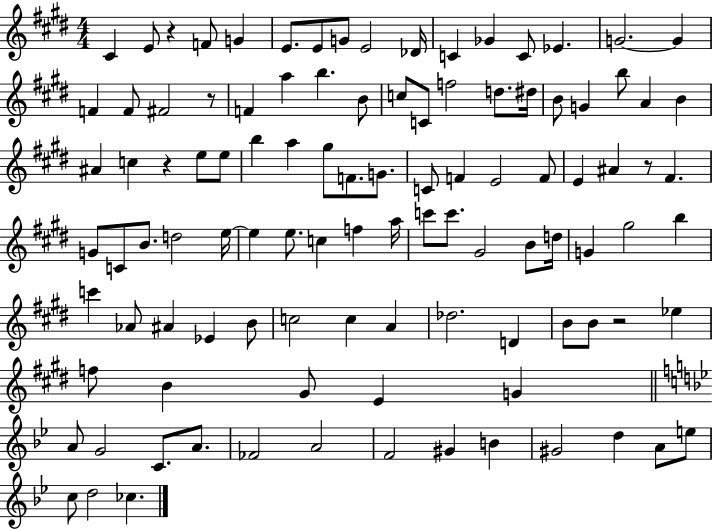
{
  \clef treble
  \numericTimeSignature
  \time 4/4
  \key e \major
  cis'4 e'8 r4 f'8 g'4 | e'8. e'8 g'8 e'2 des'16 | c'4 ges'4 c'8 ees'4. | g'2.~ g'4 | \break f'4 f'8 fis'2 r8 | f'4 a''4 b''4. b'8 | c''8 c'8 f''2 d''8. dis''16 | b'8 g'4 b''8 a'4 b'4 | \break ais'4 c''4 r4 e''8 e''8 | b''4 a''4 gis''8 f'8. g'8. | c'8 f'4 e'2 f'8 | e'4 ais'4 r8 fis'4. | \break g'8 c'8 b'8. d''2 e''16~ | e''4 e''8. c''4 f''4 a''16 | c'''8 c'''8. gis'2 b'8 d''16 | g'4 gis''2 b''4 | \break c'''4 aes'8 ais'4 ees'4 b'8 | c''2 c''4 a'4 | des''2. d'4 | b'8 b'8 r2 ees''4 | \break f''8 b'4 gis'8 e'4 g'4 | \bar "||" \break \key g \minor a'8 g'2 c'8. a'8. | fes'2 a'2 | f'2 gis'4 b'4 | gis'2 d''4 a'8 e''8 | \break c''8 d''2 ces''4. | \bar "|."
}